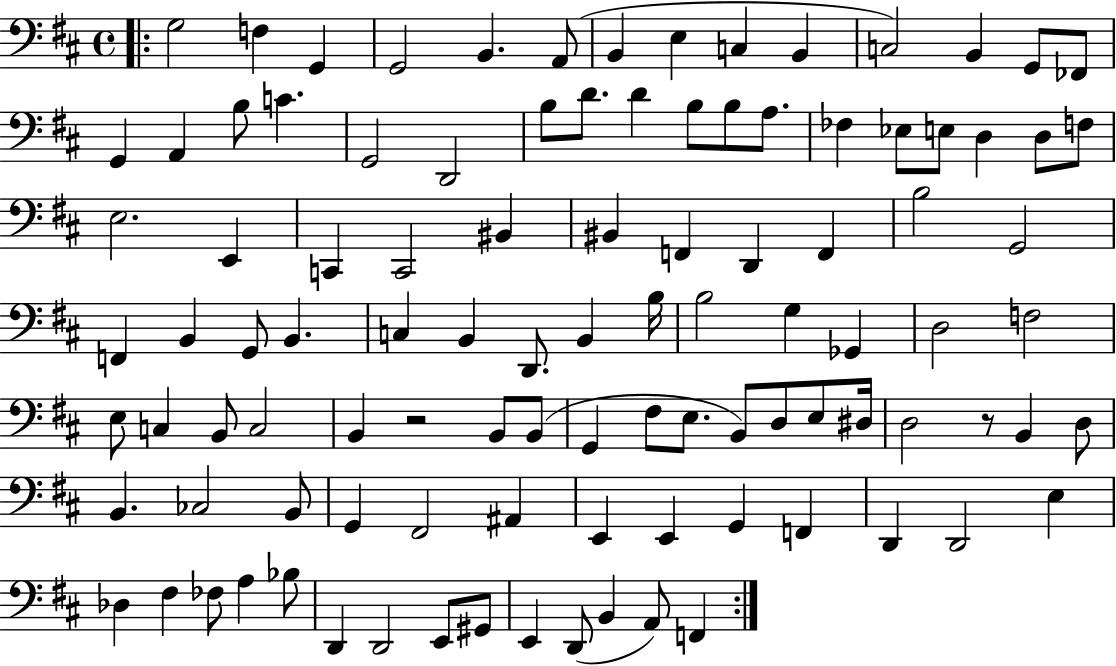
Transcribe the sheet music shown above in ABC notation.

X:1
T:
M:C
L:1/8
K:D clef=bass
|: G,4 =F,2 G,,2 | G,,4 B,,3 (A,, | B,,2 E,2 =C,2 B,,2 | =C,4) B,,2 G,, _F,, |
G,,2 A,,2 B, =C3 | G,,4 D,,4 | B, D3/2 D2 B, B, A,3/2 | _F,2 _E, =E, D,2 D, =F, |
E,6 E,,2 | =C,,2 =C,,4 ^B,,2 | ^B,,2 =F,,2 D,,2 =F,,2 | B,4 G,,4 |
=F,,2 B,,2 G,, B,,3 | =C,2 B,,2 D,,3/2 B,,2 B,/2 | B,4 G,2 _G,,2 | D,4 =F,4 |
E, =C,2 B,, =C,4 | B,,2 z4 B,, (B,, | G,,2 F, E,3/2 B,,) D, E, ^D,/2 | D,4 z B,,2 D, |
B,,3 _C,4 B,, | G,,2 F,,4 ^A,,2 | E,,2 E,,2 G,,2 =F,,2 | D,,2 D,,4 E,2 |
_D,2 F,2 _F, A,2 _B, | D,,2 D,,4 E,, ^G,, | E,,2 (D,, B,,2 A,,) =F,,2 :|